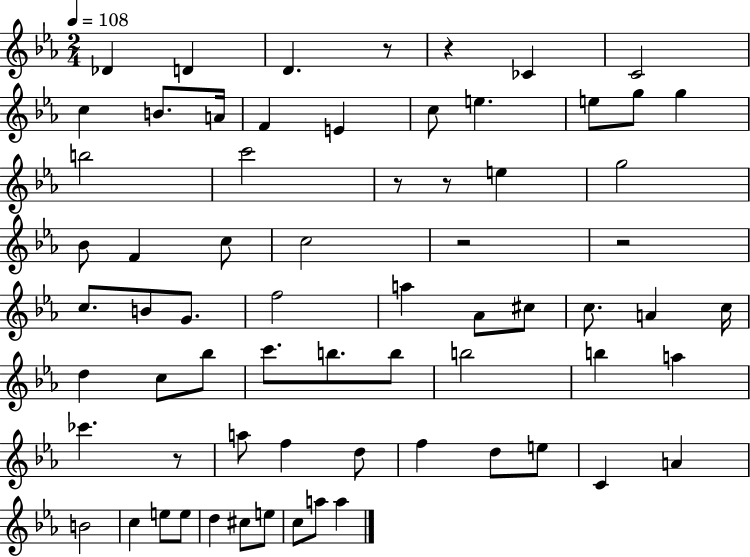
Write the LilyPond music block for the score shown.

{
  \clef treble
  \numericTimeSignature
  \time 2/4
  \key ees \major
  \tempo 4 = 108
  des'4 d'4 | d'4. r8 | r4 ces'4 | c'2 | \break c''4 b'8. a'16 | f'4 e'4 | c''8 e''4. | e''8 g''8 g''4 | \break b''2 | c'''2 | r8 r8 e''4 | g''2 | \break bes'8 f'4 c''8 | c''2 | r2 | r2 | \break c''8. b'8 g'8. | f''2 | a''4 aes'8 cis''8 | c''8. a'4 c''16 | \break d''4 c''8 bes''8 | c'''8. b''8. b''8 | b''2 | b''4 a''4 | \break ces'''4. r8 | a''8 f''4 d''8 | f''4 d''8 e''8 | c'4 a'4 | \break b'2 | c''4 e''8 e''8 | d''4 cis''8 e''8 | c''8 a''8 a''4 | \break \bar "|."
}